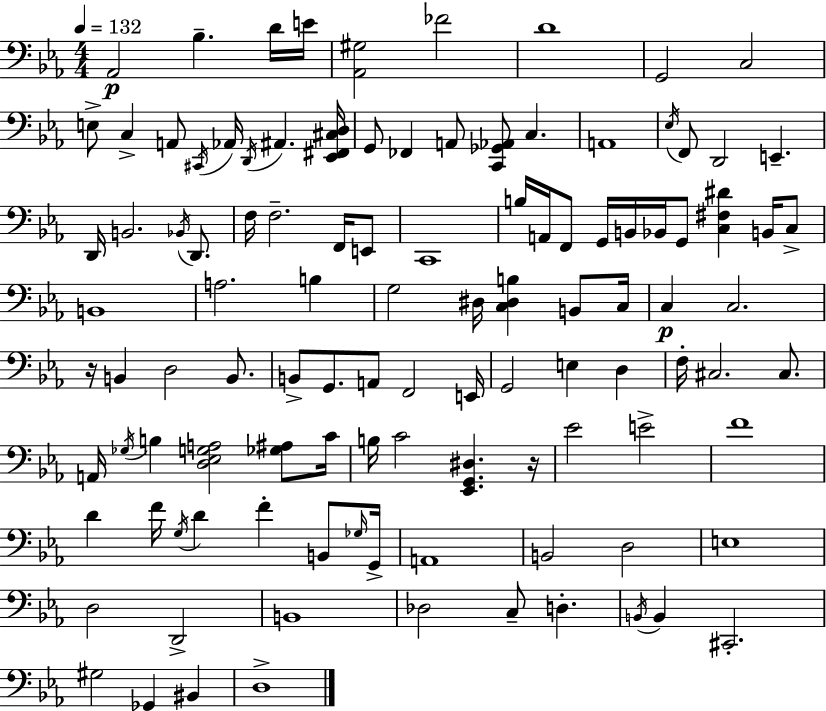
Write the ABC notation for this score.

X:1
T:
M:4/4
L:1/8
Q:1/4=132
K:Eb clef=bass
!p!A,,4 !tenuto!B,3 D/2 =E/2 | [A,,^G,]4 _F4 | D8 | G,,4 C,4 |
!accent!=E, !accent!C,2 =A,, {/^C,,/2} _A,,/2 {/D,,/2} ^A,,3 [_E,,^F,,^C,D,]/2 | G,, _F,,2 =A,, [C,,_G,,_A,,] C,3 | =A,,8 | {/E,/2} F,, D,,4 !tenuto!=E,,3 |
D,,/2 =B,,6 {/_B,,/2} D,,3/2 | F,/2 !tenuto!F,6 F,,/2 =E,, | C,,8 | =B,/2 =A,,/2 F,, G,,/2 =B,,/2 _B,,/2 G,, [C,^F,^D]2 =B,,/2 !accent!C, |
=B,,8 | =A,6 =B,2 | G,4 ^D,/2 [C,^D,=B,]2 =B,, C,/2 | !p!C,2 C,6 |
z/2 =B,,2 D,4 =B,,3/2 | !accent!=B,, G,,3/2 =A,, F,,4 =E,,/2 | G,,4 =E,2 D,2 | .F,/2 ^C,6 ^C,3/2 |
=A,,/2 {/_G,/2} =B,2 [D,E,=G,=A,]4 [_G,^A,] C/2 | =B,/2 C4 [E,,G,,^D,]3 z/2 | E4 !accent!=E4 | F8 |
D2 F/2 {/G,/2} D2 .F2 =B,, {_G,/2} !accent!=G,,/2 | =A,,8 | =B,,4 D,4 | =E,8 |
D,4 !accent!D,,4 | =B,,8 | _D,4 !tenuto!C, .=D,3 | {/=B,,/2} =B,,2 .^C,,6 |
^G,4 _G,,2 ^B,,2 | !accent!D,8 |]